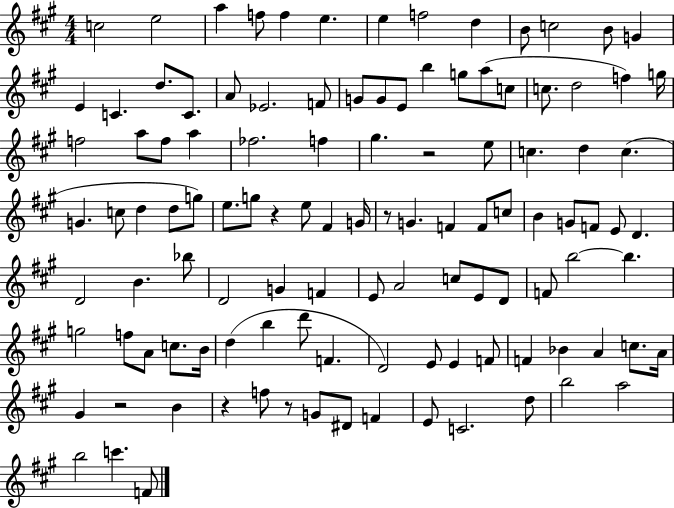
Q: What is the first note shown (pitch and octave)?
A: C5